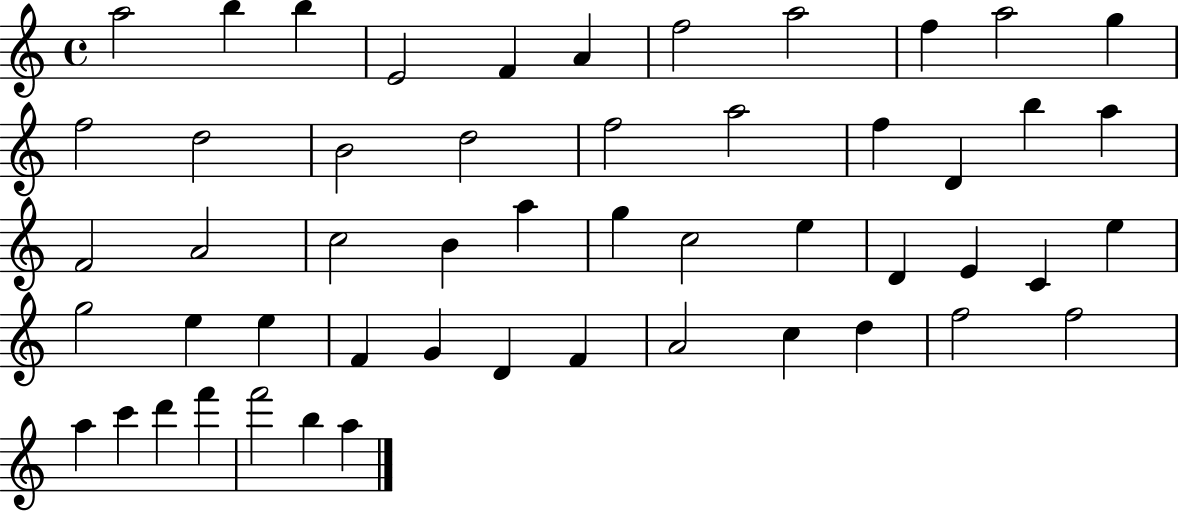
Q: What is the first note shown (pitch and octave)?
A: A5